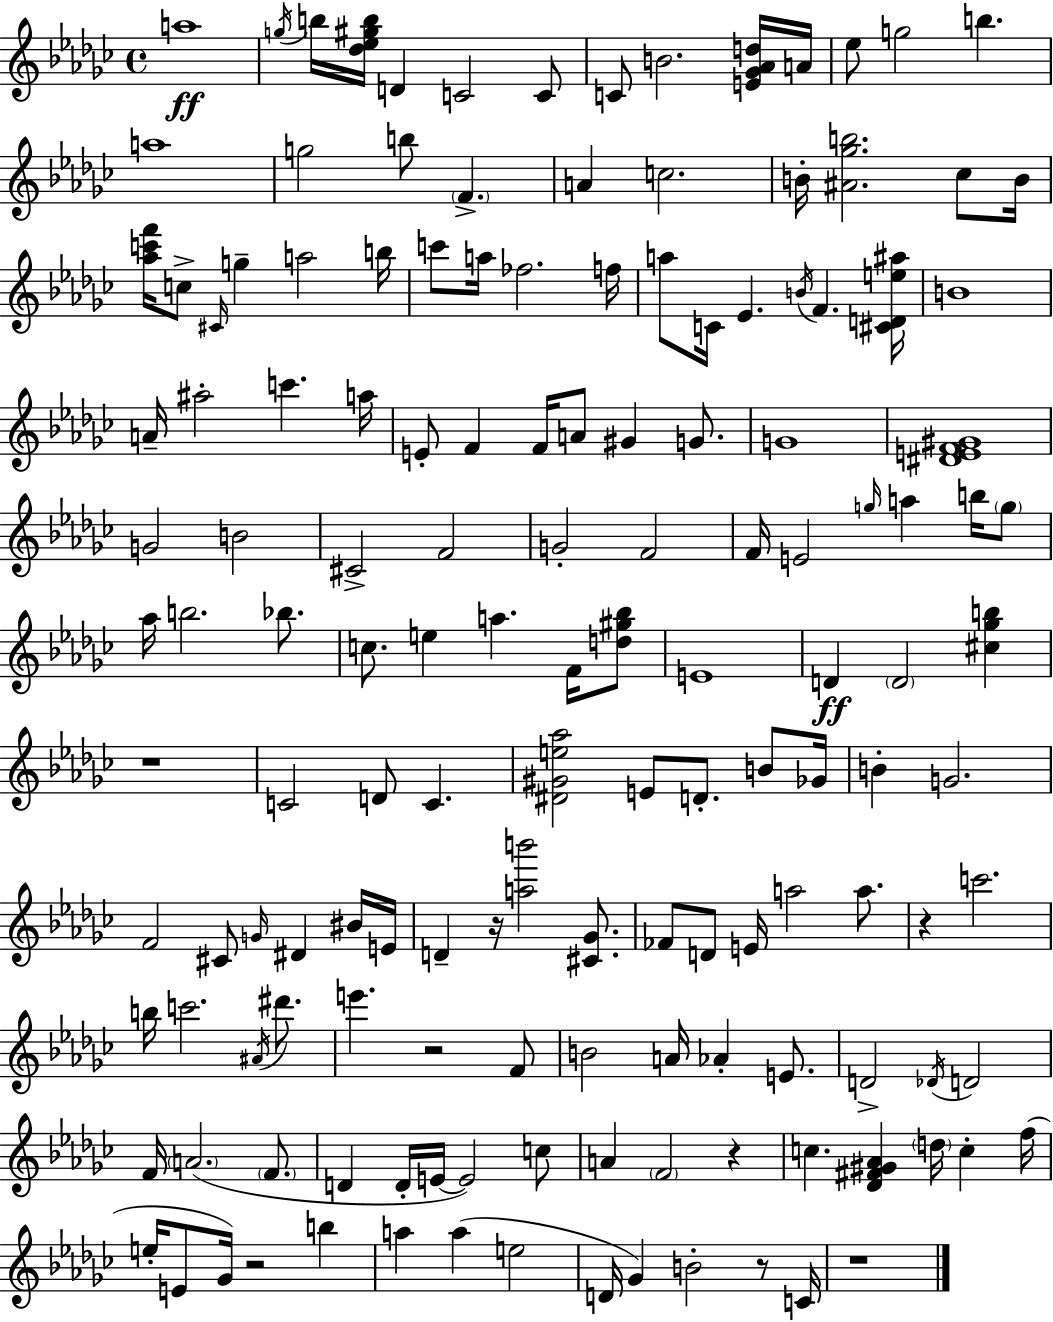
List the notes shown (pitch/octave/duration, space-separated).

A5/w {G5/s} B5/s [Db5,Eb5,G#5,B5]/s D4/q C4/h C4/e C4/e B4/h. [E4,Gb4,Ab4,D5]/s A4/s Eb5/e G5/h B5/q. A5/w G5/h B5/e F4/q. A4/q C5/h. B4/s [A#4,Gb5,B5]/h. Cb5/e B4/s [Ab5,C6,F6]/s C5/e {C#4/s} G5/q A5/h B5/s C6/e A5/s Fb5/h. F5/s A5/e C4/s Eb4/q. {B4/s} F4/q. [C#4,D4,E5,A#5]/s B4/w A4/s A#5/h C6/q. A5/s E4/e F4/q F4/s A4/e G#4/q G4/e. G4/w [D#4,E4,F4,G#4]/w G4/h B4/h C#4/h F4/h G4/h F4/h F4/s E4/h {G5/s} A5/q B5/s G5/e Ab5/s B5/h. Bb5/e. C5/e. E5/q A5/q. F4/s [D5,G#5,Bb5]/e E4/w D4/q D4/h [C#5,Gb5,B5]/q R/w C4/h D4/e C4/q. [D#4,G#4,E5,Ab5]/h E4/e D4/e. B4/e Gb4/s B4/q G4/h. F4/h C#4/e {G4/s} D#4/q B#4/s E4/s D4/q R/s [A5,B6]/h [C#4,Gb4]/e. Fb4/e D4/e E4/s A5/h A5/e. R/q C6/h. B5/s C6/h. {A#4/s} D#6/e. E6/q. R/h F4/e B4/h A4/s Ab4/q E4/e. D4/h {Db4/s} D4/h F4/s A4/h. F4/e. D4/q D4/s E4/s E4/h C5/e A4/q F4/h R/q C5/q. [Db4,F#4,G#4,Ab4]/q D5/s C5/q F5/s E5/s E4/e Gb4/s R/h B5/q A5/q A5/q E5/h D4/s Gb4/q B4/h R/e C4/s R/w